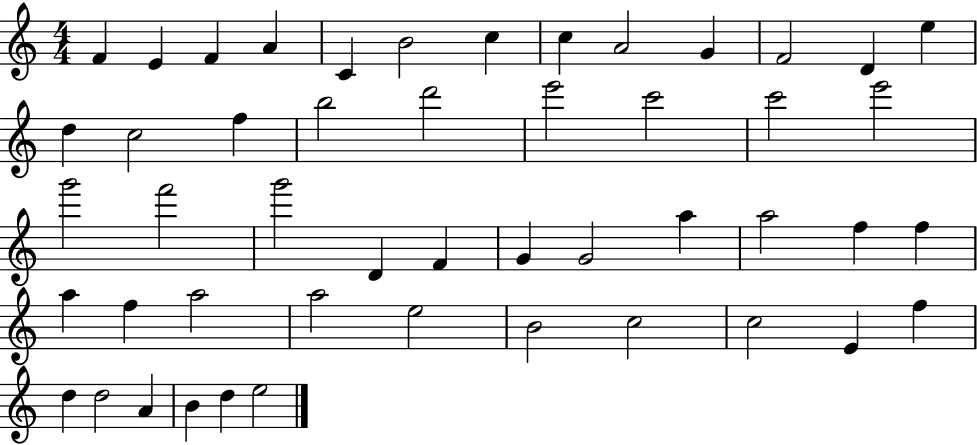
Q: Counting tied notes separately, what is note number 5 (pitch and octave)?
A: C4